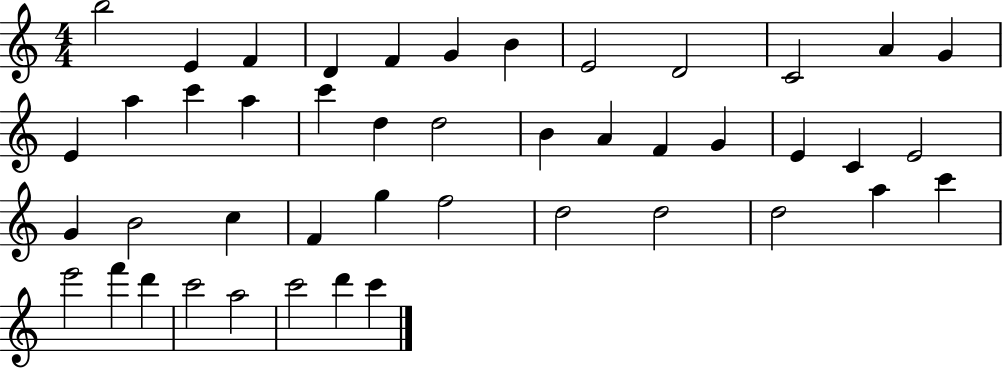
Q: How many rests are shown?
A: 0